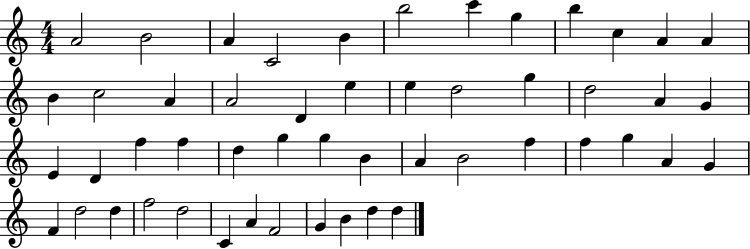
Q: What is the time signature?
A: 4/4